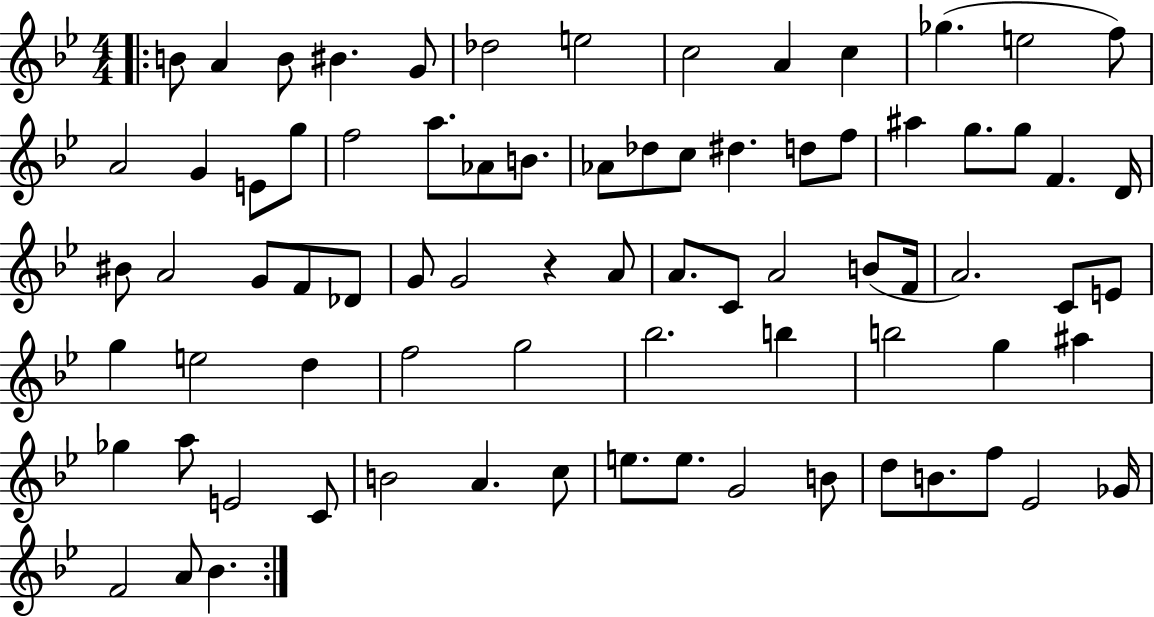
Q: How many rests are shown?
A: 1